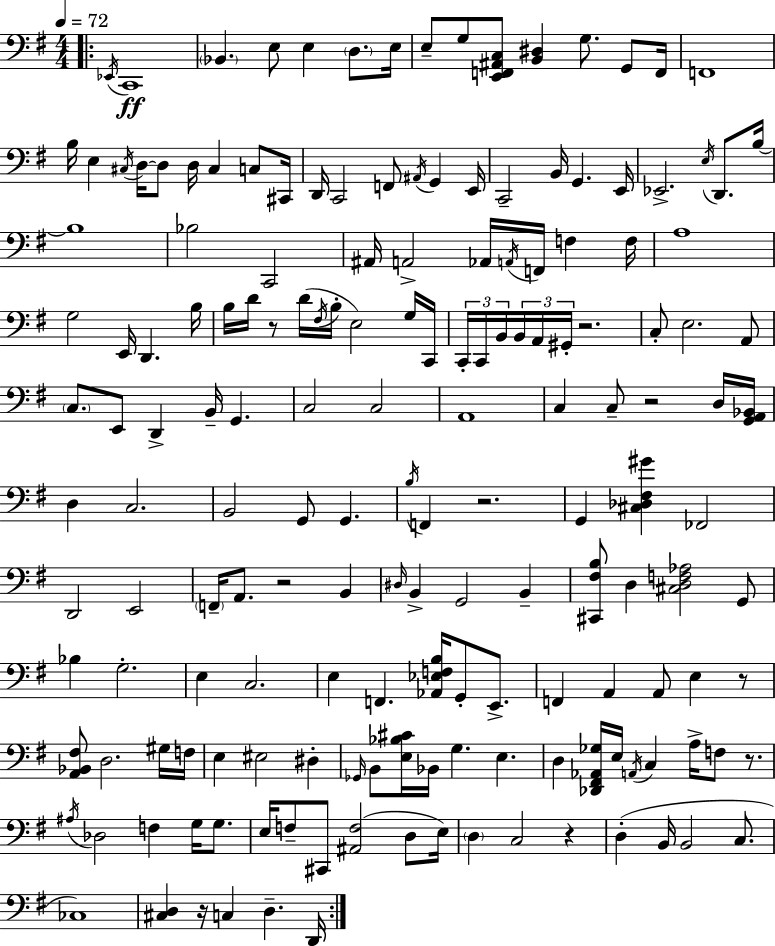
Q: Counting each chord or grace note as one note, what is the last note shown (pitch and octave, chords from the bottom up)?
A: D2